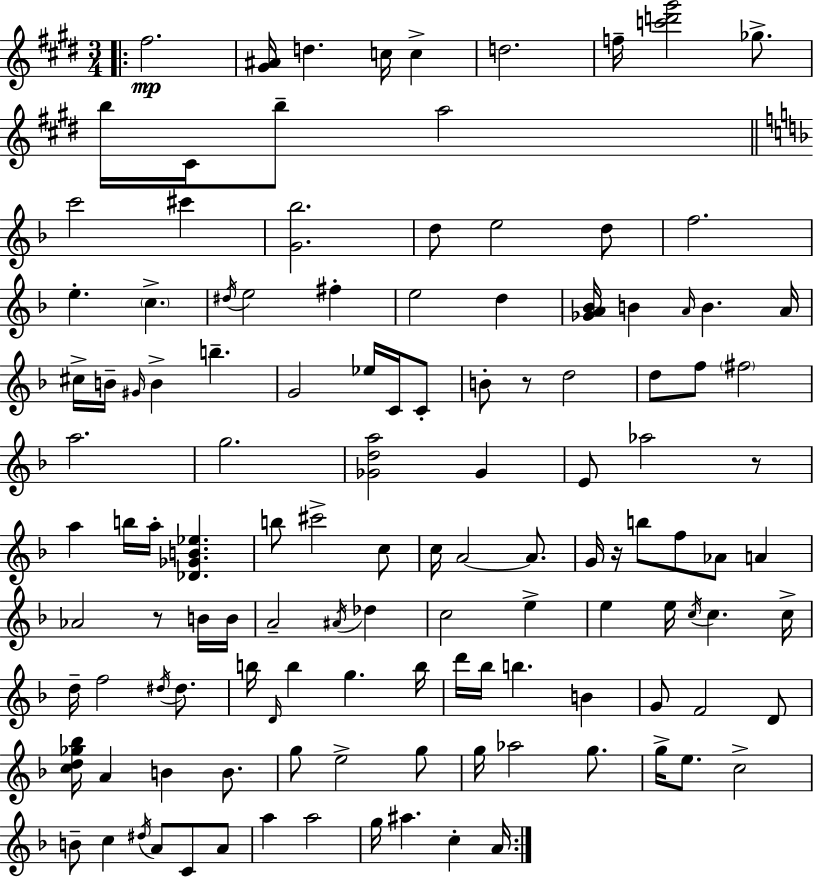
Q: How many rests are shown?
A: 4